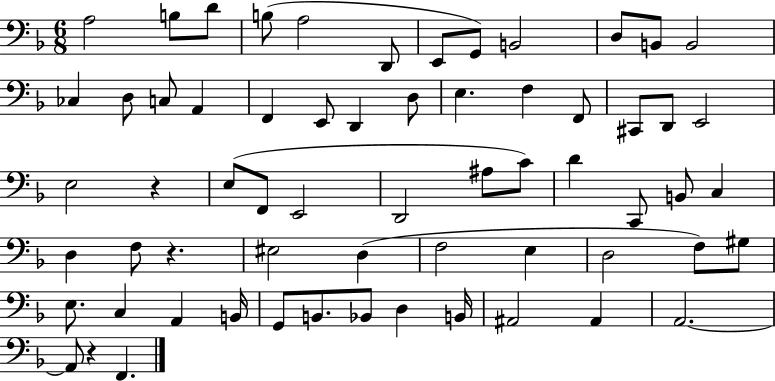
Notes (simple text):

A3/h B3/e D4/e B3/e A3/h D2/e E2/e G2/e B2/h D3/e B2/e B2/h Cb3/q D3/e C3/e A2/q F2/q E2/e D2/q D3/e E3/q. F3/q F2/e C#2/e D2/e E2/h E3/h R/q E3/e F2/e E2/h D2/h A#3/e C4/e D4/q C2/e B2/e C3/q D3/q F3/e R/q. E#3/h D3/q F3/h E3/q D3/h F3/e G#3/e E3/e. C3/q A2/q B2/s G2/e B2/e. Bb2/e D3/q B2/s A#2/h A#2/q A2/h. A2/e R/q F2/q.